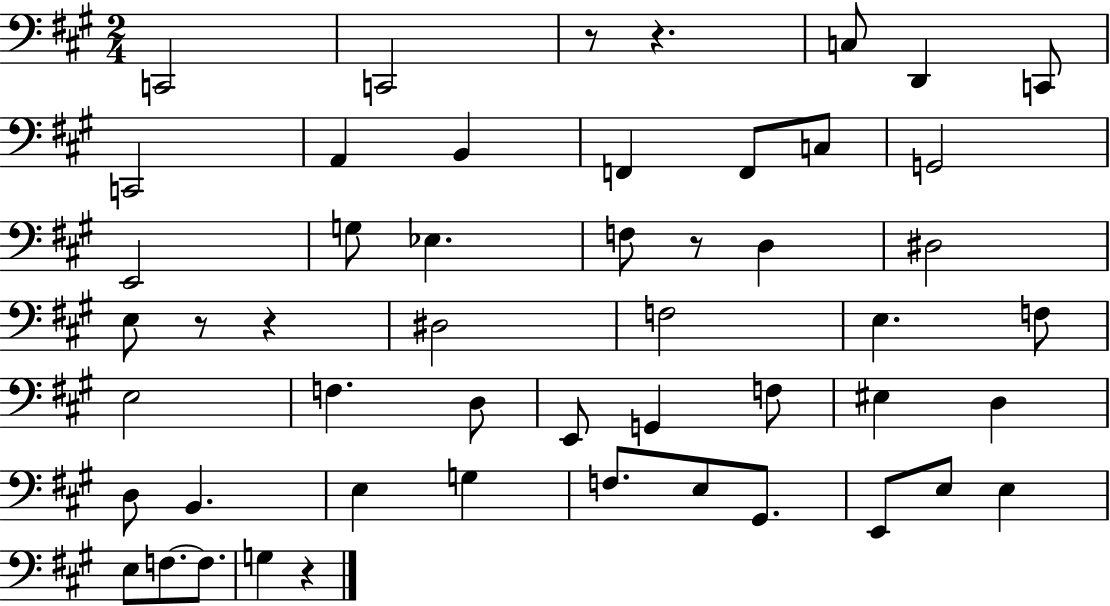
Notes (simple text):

C2/h C2/h R/e R/q. C3/e D2/q C2/e C2/h A2/q B2/q F2/q F2/e C3/e G2/h E2/h G3/e Eb3/q. F3/e R/e D3/q D#3/h E3/e R/e R/q D#3/h F3/h E3/q. F3/e E3/h F3/q. D3/e E2/e G2/q F3/e E#3/q D3/q D3/e B2/q. E3/q G3/q F3/e. E3/e G#2/e. E2/e E3/e E3/q E3/e F3/e. F3/e. G3/q R/q